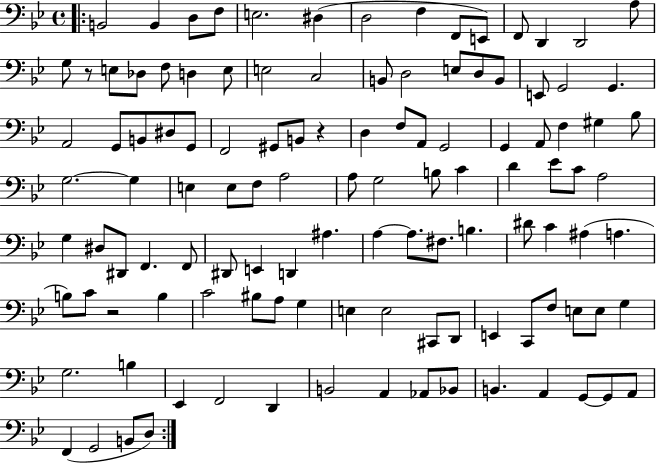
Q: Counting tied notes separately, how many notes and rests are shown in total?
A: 116